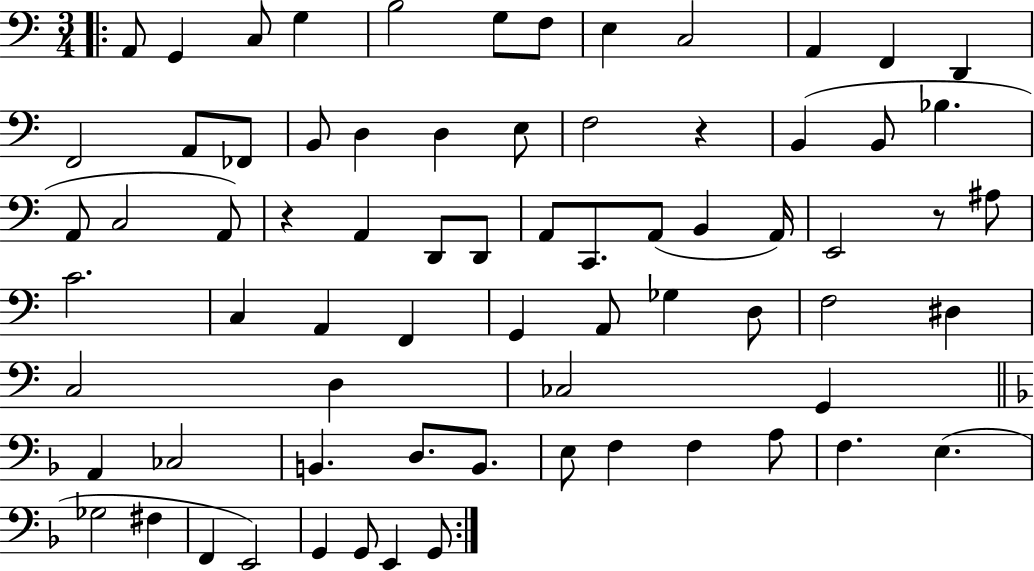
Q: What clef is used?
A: bass